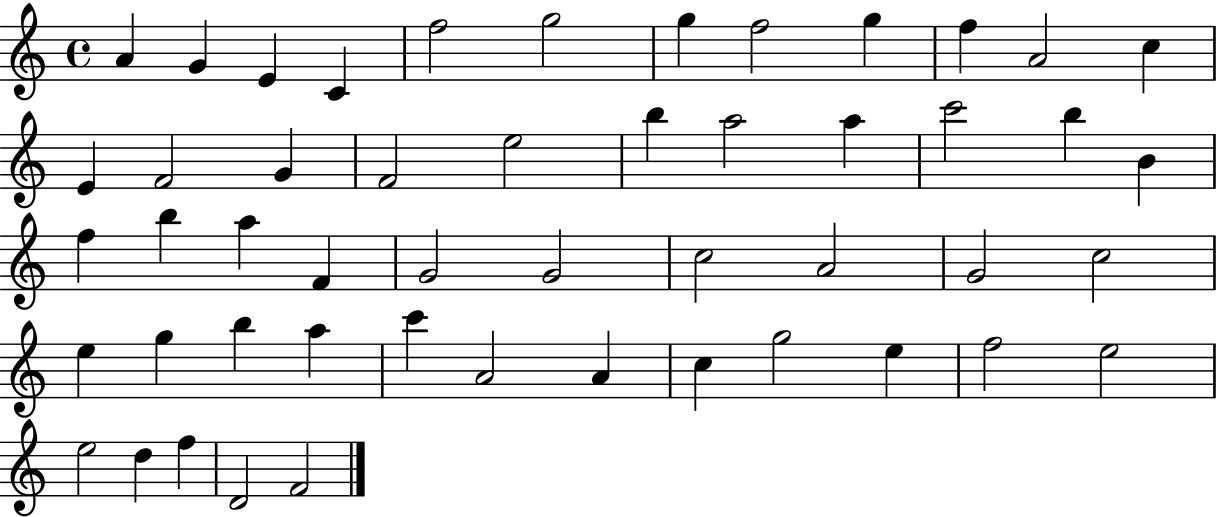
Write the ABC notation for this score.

X:1
T:
M:C
L:1/8
K:C
A2 G2 E2 C2 | f4 g4 | g2 f4 g2 | f2 A4 c2 |
E2 F4 G2 | F4 e4 | b2 a4 a2 | c'4 b2 B2 |
f2 b2 a2 F2 | G4 G4 | c4 A4 | G4 c4 |
e2 g2 b2 a2 | c'2 A4 A2 | c2 g4 e2 | f4 e4 |
e4 d2 f2 | D4 F4 |]